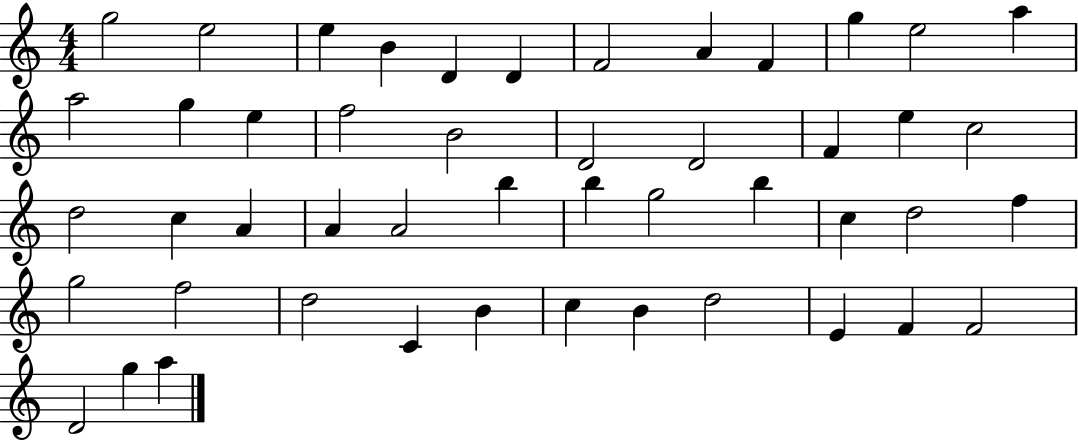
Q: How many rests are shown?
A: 0